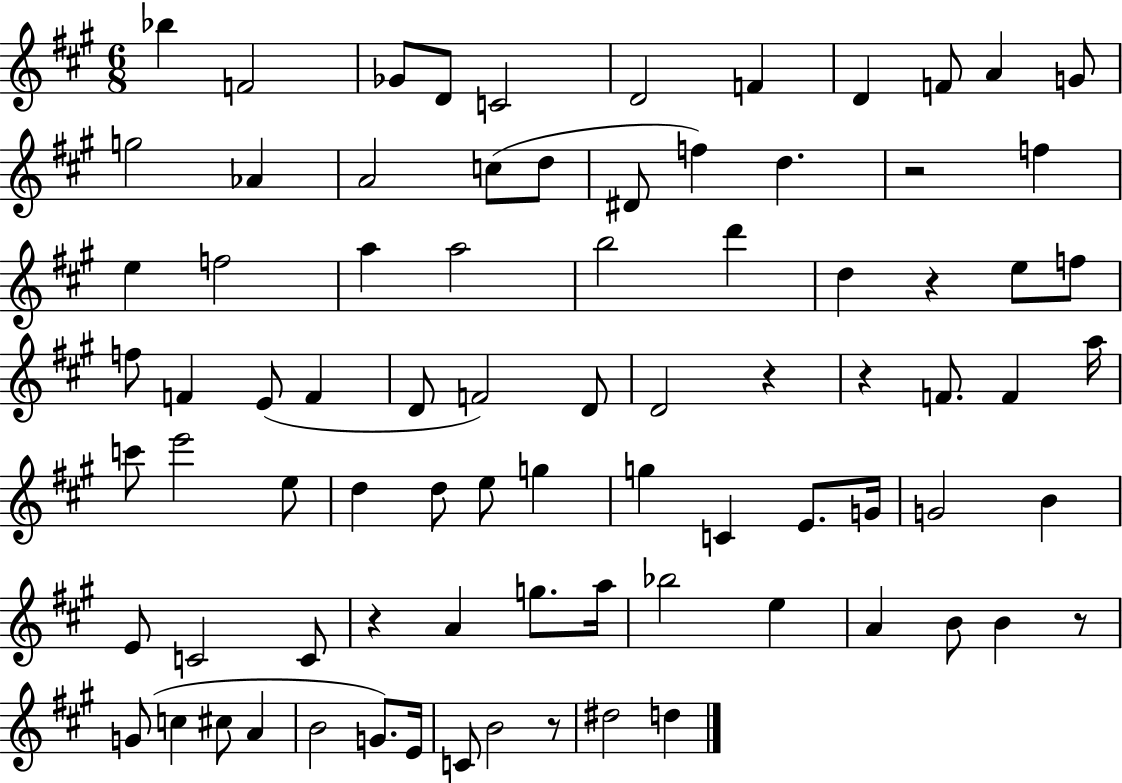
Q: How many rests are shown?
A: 7